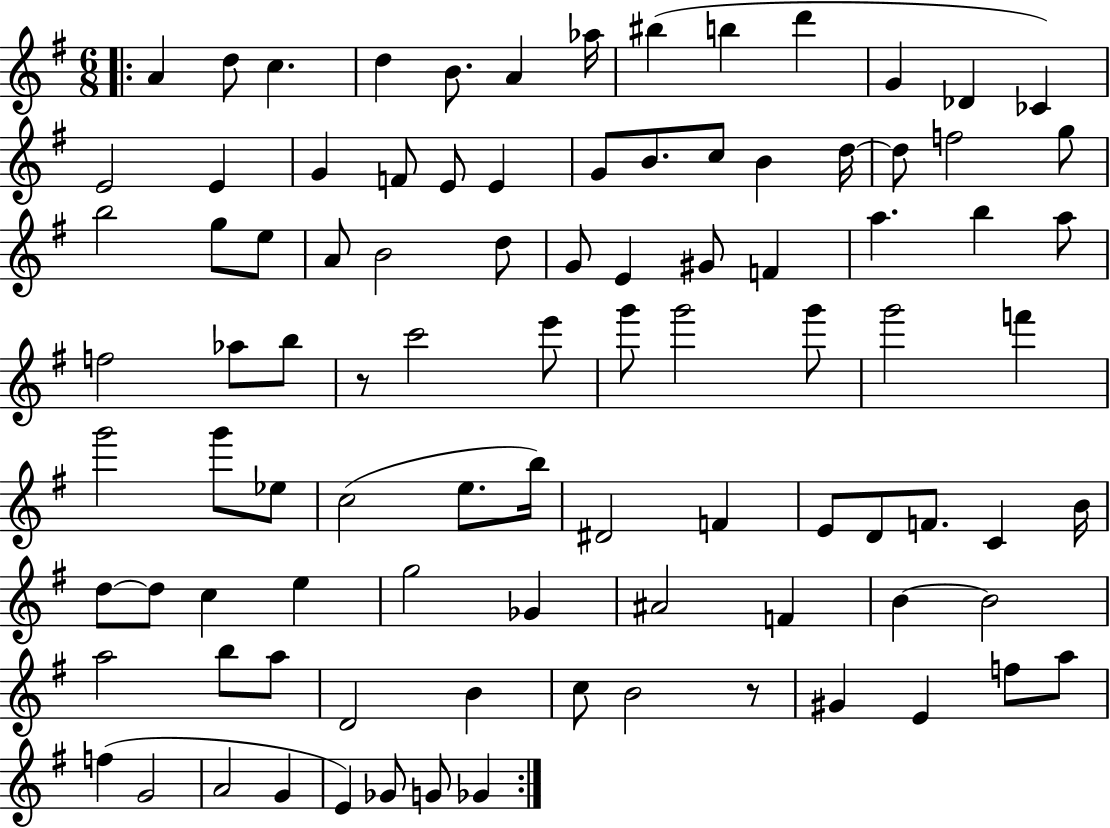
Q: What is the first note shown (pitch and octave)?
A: A4